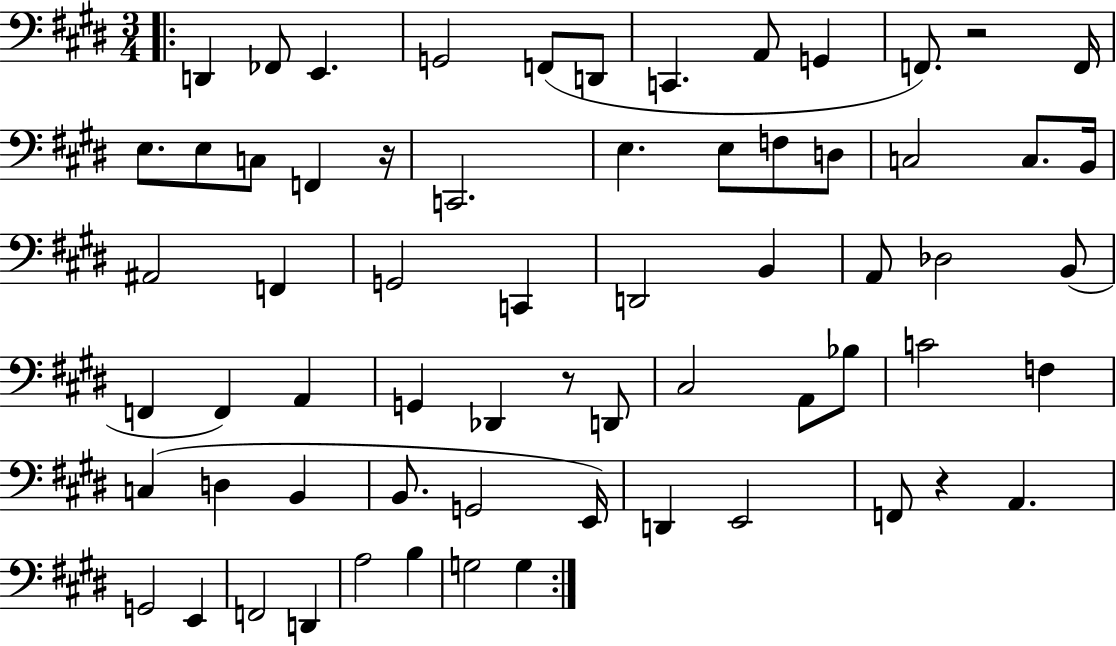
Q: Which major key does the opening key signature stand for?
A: E major